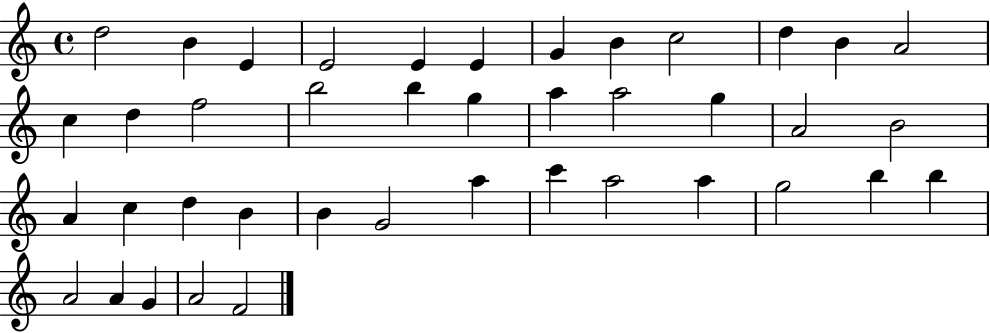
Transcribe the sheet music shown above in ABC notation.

X:1
T:
M:C
L:1/8
K:C
d4 B2 E2 | E4 E2 E2 | G2 B2 c4 | d2 B2 A4 |
c2 d2 f4 | b4 b2 g2 | a2 a4 g2 | A4 B4 |
A2 c2 d2 B2 | B2 G4 a2 | c'2 a4 a2 | g4 b2 b2 |
A4 A2 G2 | A4 F4 |]